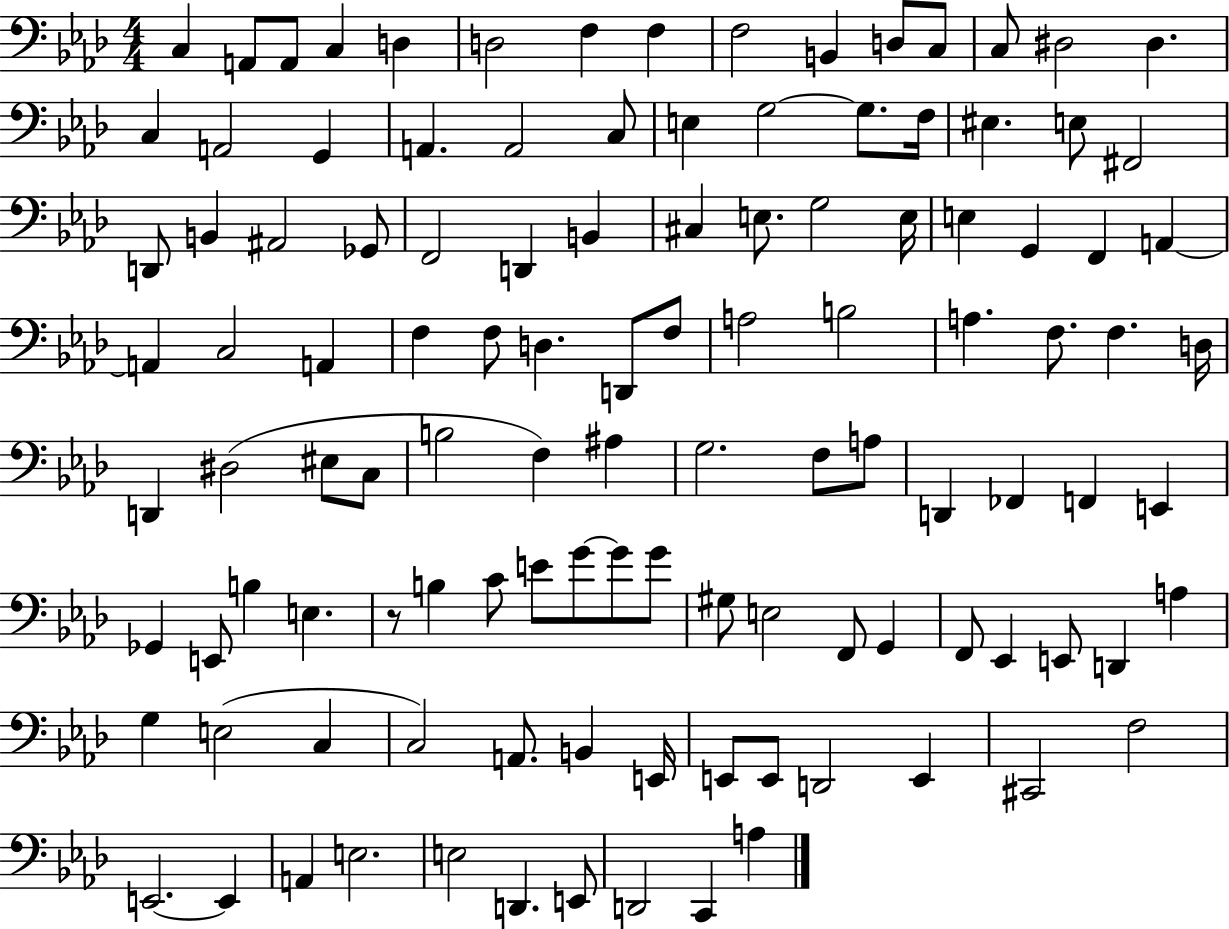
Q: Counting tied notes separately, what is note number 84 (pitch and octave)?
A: F2